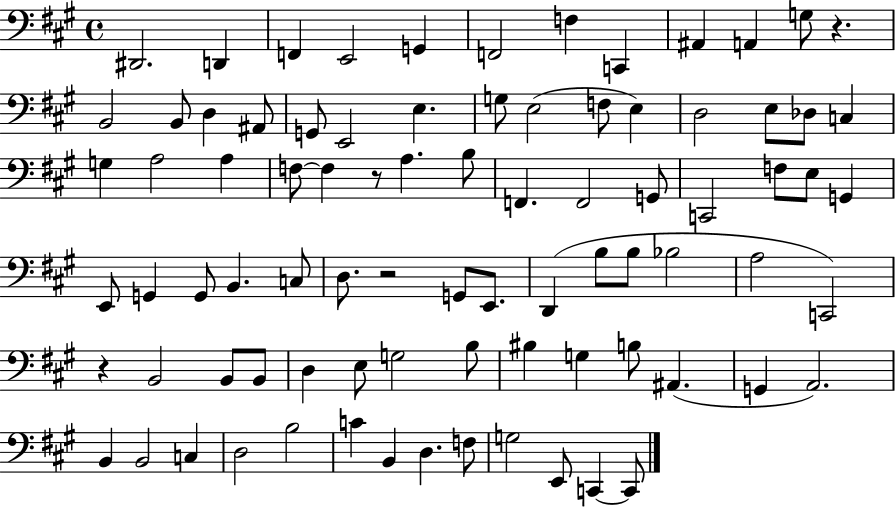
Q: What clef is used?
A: bass